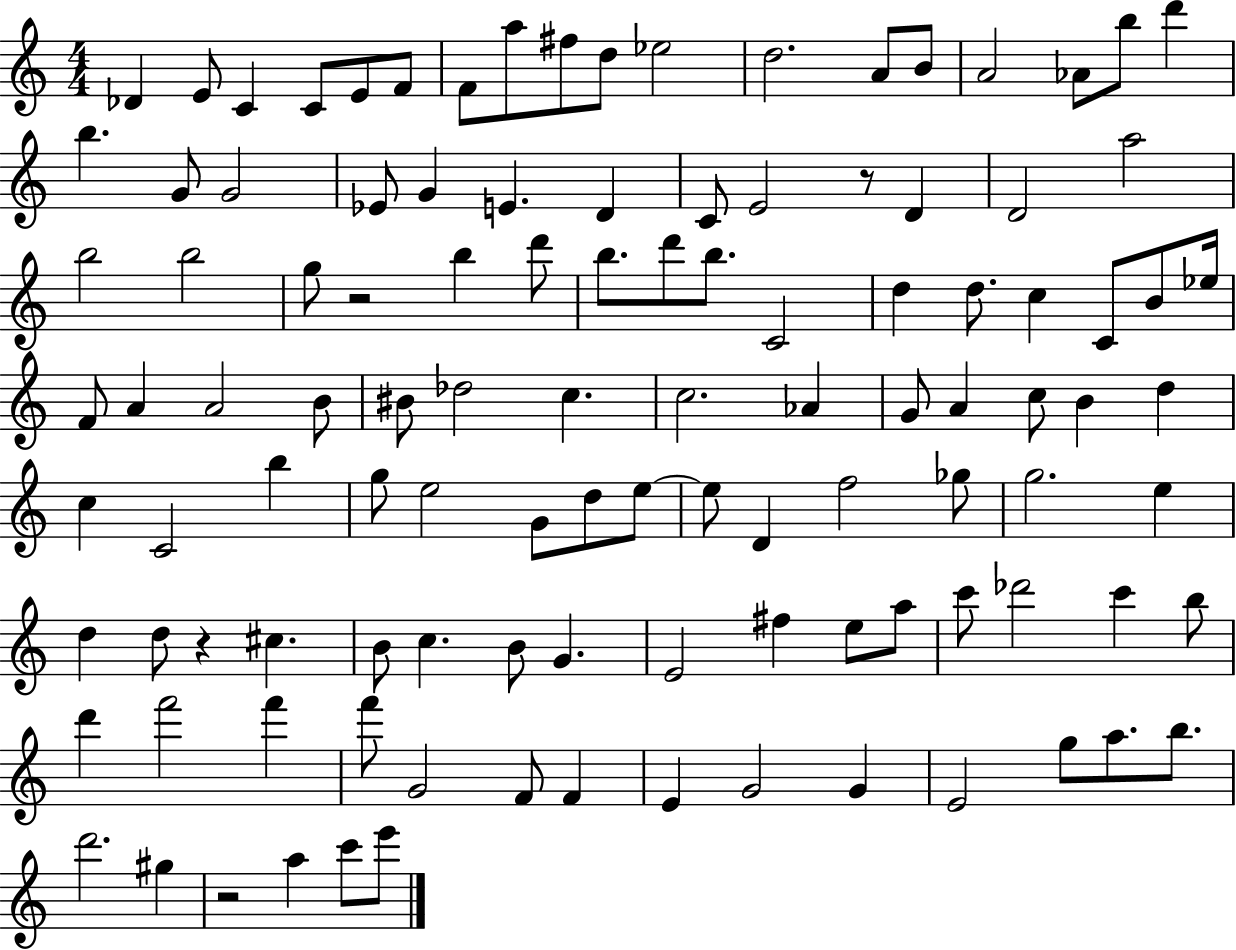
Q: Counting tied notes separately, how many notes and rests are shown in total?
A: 111